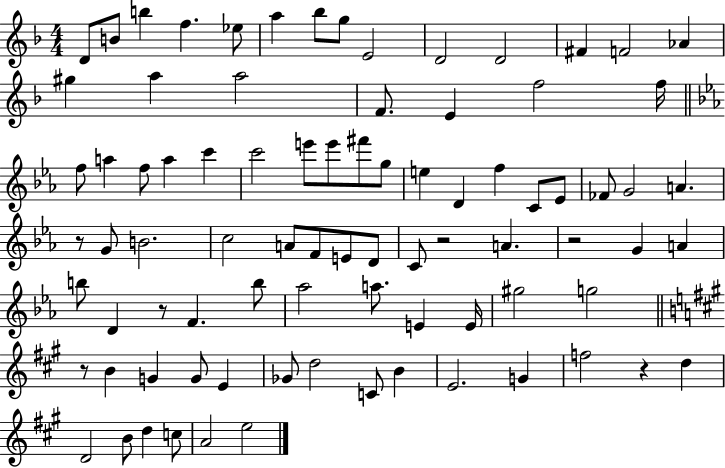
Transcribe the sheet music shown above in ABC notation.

X:1
T:
M:4/4
L:1/8
K:F
D =B =b2 f3 _e | a2 b g E4 | D4 D4 | ^F2 =F4 _A2 |
^g2 a2 a4 | F3/2 E2 f4 f/2 ||
K:Cm
f =a2 f =a2 c'2 | c'4 =e' =e' ^f' g | =e2 D2 f2 C _E | _F G4 =A3 |
z G =B6 | c4 =A F =E D | C z4 =A3 | z4 G2 =A2 |
=b D2 z F3 =b | a4 =a3/2 =E2 =E/2 | ^g4 =g4 ||
K:A
z B2 =G2 =G E2 | _G d4 =C B2 | E6 =G2 | =f4 z2 d2 |
D4 B d2 =c | A4 e4 |]